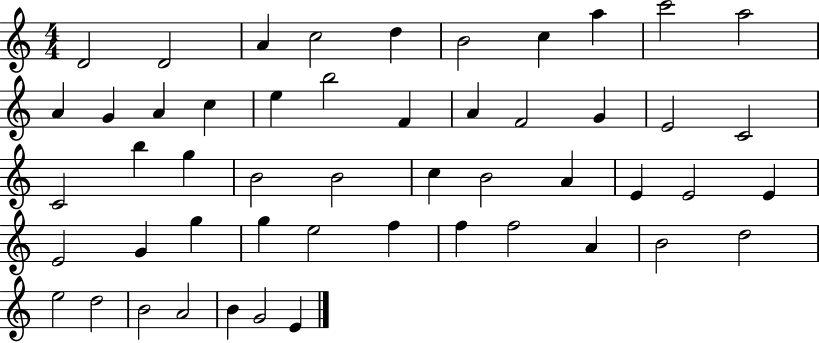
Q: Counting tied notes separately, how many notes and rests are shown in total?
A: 51